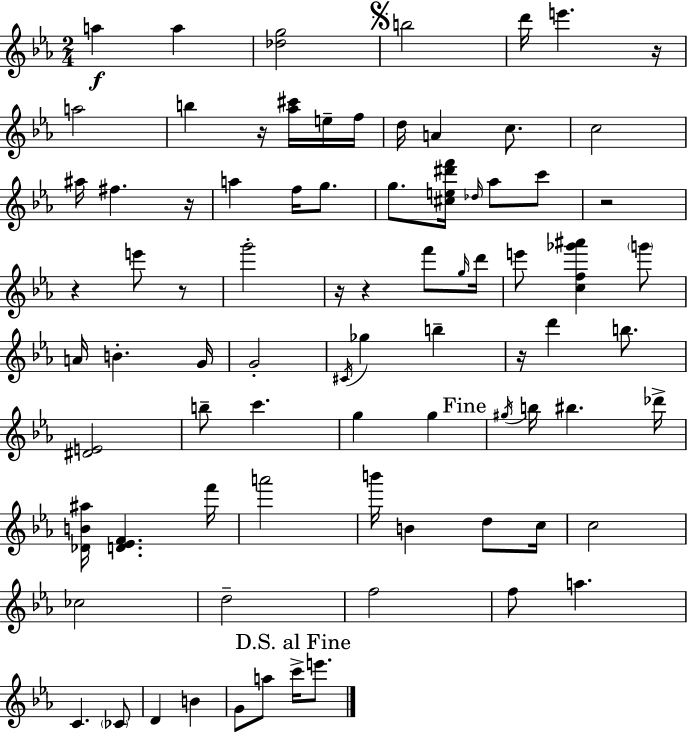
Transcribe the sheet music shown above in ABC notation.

X:1
T:
M:2/4
L:1/8
K:Cm
!f!=a2 =a2 | [_dg]4 !segno!| =b4 | d'/2 =e'3 z/2 |
=a4 | =b2 z/2 [a^c']/2 !tenuto!=e/2 f/2 | d/2 =A2 c3/2 | c4 |
^a/2 ^f3 z/2 | =a2 f/2 g3/2 | g3/2 [^c=e^d'f']/2 {_d/2} a =c' | z4 |
z2 =e' z | .g'4 | z/2 z2 f' {g/2} d'/2 | =e' [cf_g'^a']2 =g' |
=A/2 .=B3 G/2 | .G4 | {/^C/2} _g2 !tenuto!=b2 | z/2 d'2 =b3/2 |
[^D=E]4 | !tenuto!=b c'3 | g2 g2 "^Fine"| {/^g/2} =b/2 ^b3 !accent!_d'/2 |
[_D=B^a]/2 [=DEF]3 f'/2 | =a'4 | =b'/2 =B2 d c/2 | c4 |
_c4 | !tenuto!d4 | f4 | f =a3 |
C3 _C | D2 =B2 | G =a !accent!c'/2 =e'3/2 "^D.S. al Fine"|]